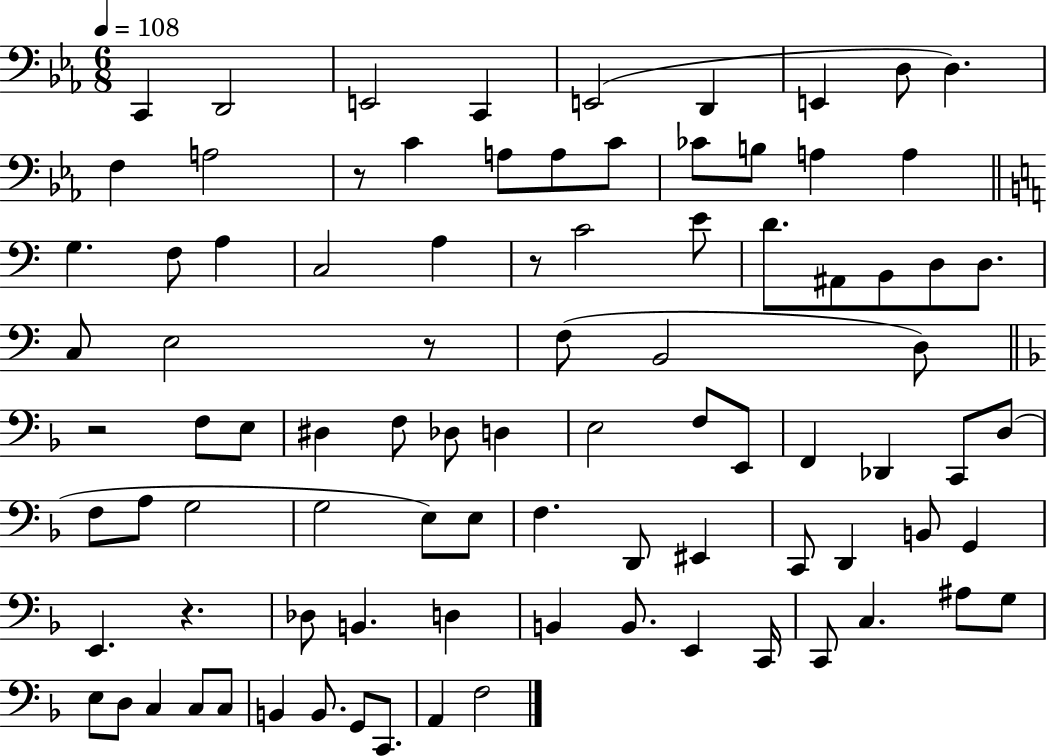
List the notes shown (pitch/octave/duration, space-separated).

C2/q D2/h E2/h C2/q E2/h D2/q E2/q D3/e D3/q. F3/q A3/h R/e C4/q A3/e A3/e C4/e Cb4/e B3/e A3/q A3/q G3/q. F3/e A3/q C3/h A3/q R/e C4/h E4/e D4/e. A#2/e B2/e D3/e D3/e. C3/e E3/h R/e F3/e B2/h D3/e R/h F3/e E3/e D#3/q F3/e Db3/e D3/q E3/h F3/e E2/e F2/q Db2/q C2/e D3/e F3/e A3/e G3/h G3/h E3/e E3/e F3/q. D2/e E#2/q C2/e D2/q B2/e G2/q E2/q. R/q. Db3/e B2/q. D3/q B2/q B2/e. E2/q C2/s C2/e C3/q. A#3/e G3/e E3/e D3/e C3/q C3/e C3/e B2/q B2/e. G2/e C2/e. A2/q F3/h